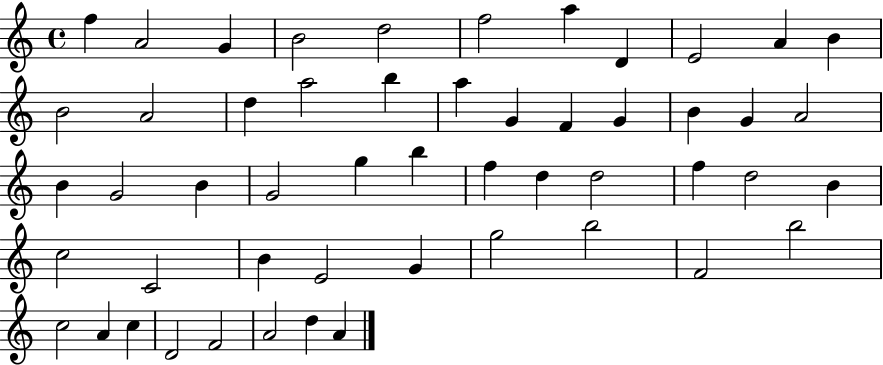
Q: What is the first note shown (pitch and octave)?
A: F5